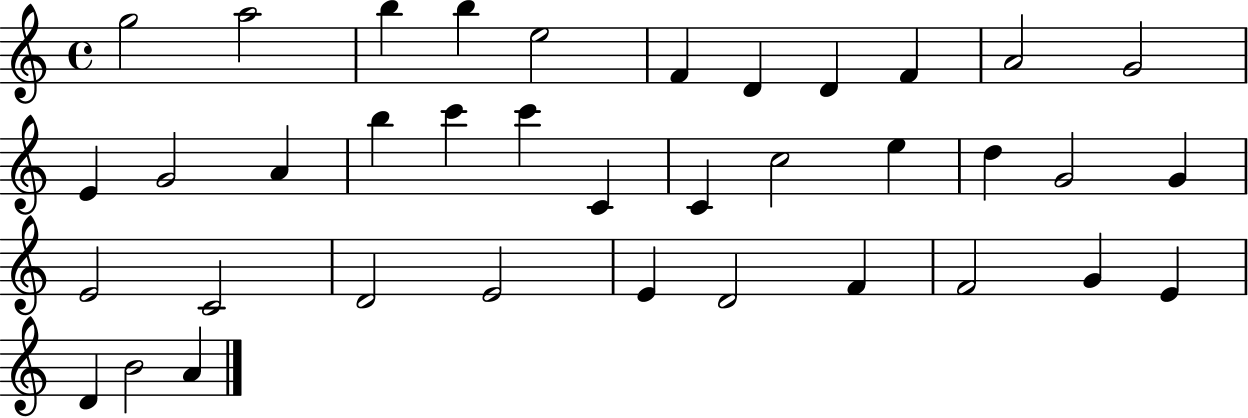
G5/h A5/h B5/q B5/q E5/h F4/q D4/q D4/q F4/q A4/h G4/h E4/q G4/h A4/q B5/q C6/q C6/q C4/q C4/q C5/h E5/q D5/q G4/h G4/q E4/h C4/h D4/h E4/h E4/q D4/h F4/q F4/h G4/q E4/q D4/q B4/h A4/q